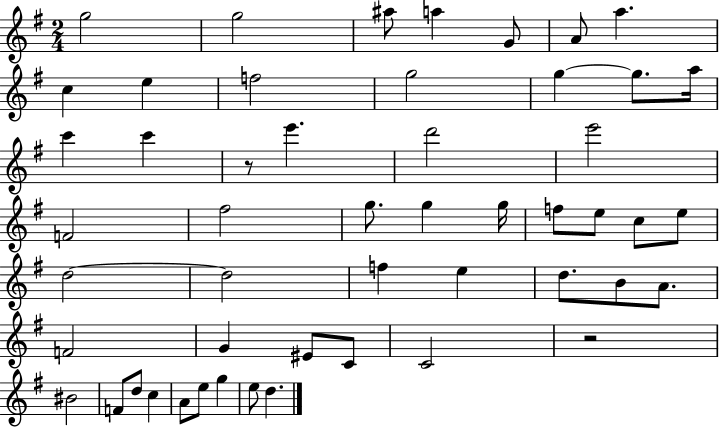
G5/h G5/h A#5/e A5/q G4/e A4/e A5/q. C5/q E5/q F5/h G5/h G5/q G5/e. A5/s C6/q C6/q R/e E6/q. D6/h E6/h F4/h F#5/h G5/e. G5/q G5/s F5/e E5/e C5/e E5/e D5/h D5/h F5/q E5/q D5/e. B4/e A4/e. F4/h G4/q E#4/e C4/e C4/h R/h B#4/h F4/e D5/e C5/q A4/e E5/e G5/q E5/e D5/q.